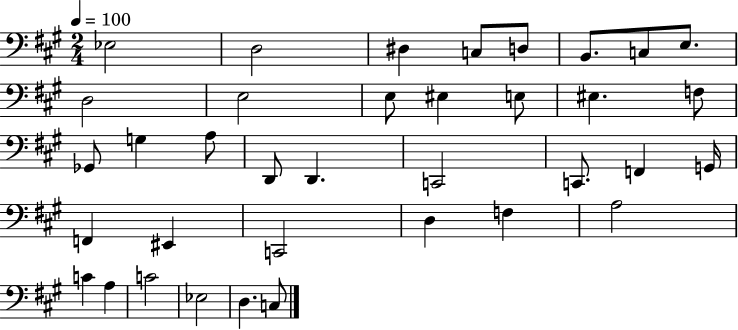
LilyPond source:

{
  \clef bass
  \numericTimeSignature
  \time 2/4
  \key a \major
  \tempo 4 = 100
  ees2 | d2 | dis4 c8 d8 | b,8. c8 e8. | \break d2 | e2 | e8 eis4 e8 | eis4. f8 | \break ges,8 g4 a8 | d,8 d,4. | c,2 | c,8. f,4 g,16 | \break f,4 eis,4 | c,2 | d4 f4 | a2 | \break c'4 a4 | c'2 | ees2 | d4. c8 | \break \bar "|."
}